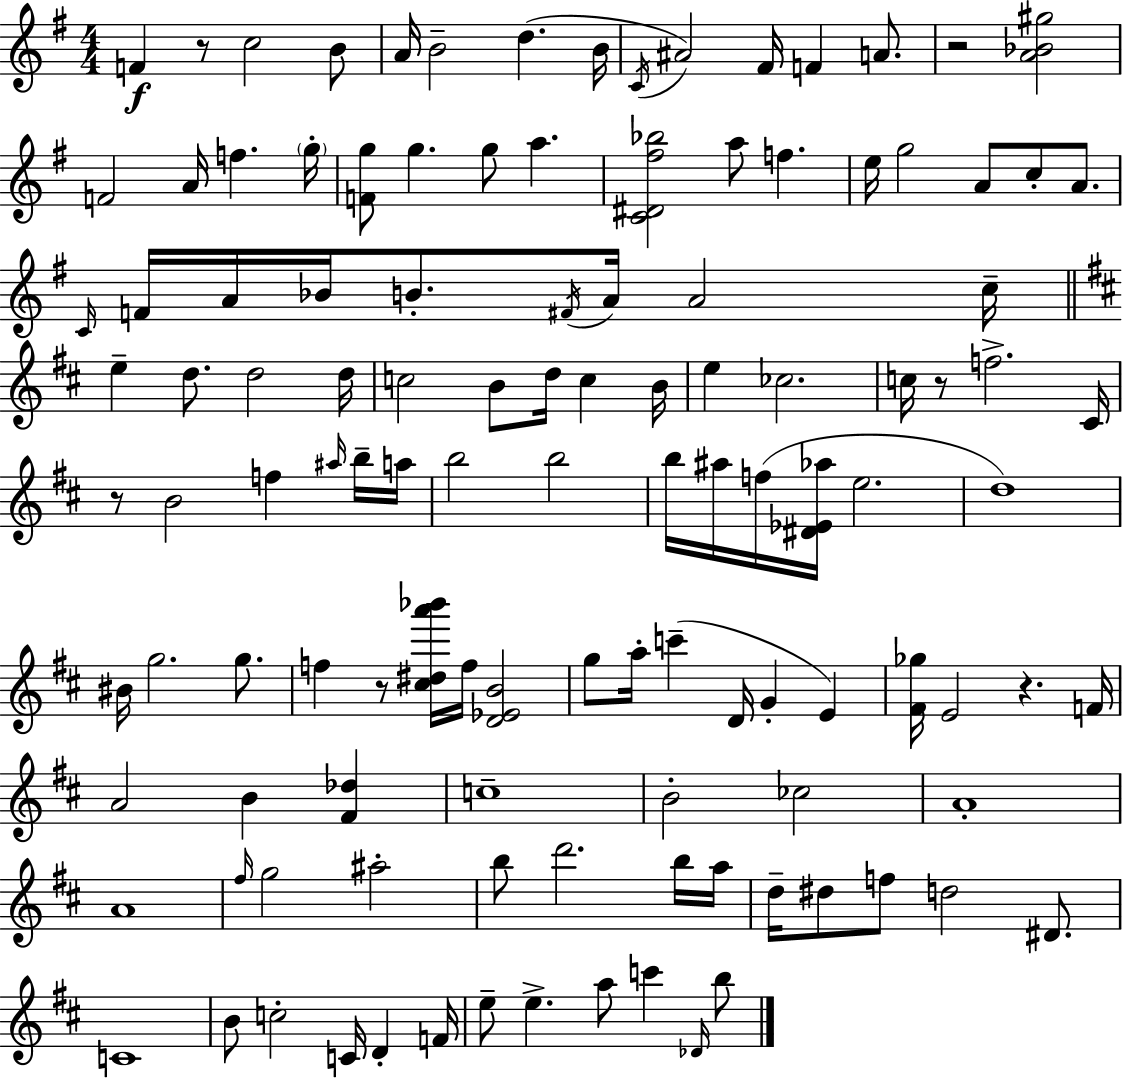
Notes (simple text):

F4/q R/e C5/h B4/e A4/s B4/h D5/q. B4/s {C4/s} A#4/h F#4/s F4/q A4/e. R/h [A4,Bb4,G#5]/h F4/h A4/s F5/q. G5/s [F4,G5]/e G5/q. G5/e A5/q. [C4,D#4,F#5,Bb5]/h A5/e F5/q. E5/s G5/h A4/e C5/e A4/e. {C4/s} F4/s A4/s Bb4/s B4/e. {F#4/s} A4/s A4/h C5/s E5/q D5/e. D5/h D5/s C5/h B4/e D5/s C5/q B4/s E5/q Cb5/h. C5/s R/e F5/h. C#4/s R/e B4/h F5/q {A#5/s} B5/s A5/s B5/h B5/h B5/s A#5/s F5/s [D#4,Eb4,Ab5]/s E5/h. D5/w B#4/s G5/h. G5/e. F5/q R/e [C#5,D#5,A6,Bb6]/s F5/s [D4,Eb4,B4]/h G5/e A5/s C6/q D4/s G4/q E4/q [F#4,Gb5]/s E4/h R/q. F4/s A4/h B4/q [F#4,Db5]/q C5/w B4/h Cb5/h A4/w A4/w {F#5/s} G5/h A#5/h B5/e D6/h. B5/s A5/s D5/s D#5/e F5/e D5/h D#4/e. C4/w B4/e C5/h C4/s D4/q F4/s E5/e E5/q. A5/e C6/q {Db4/s} B5/e